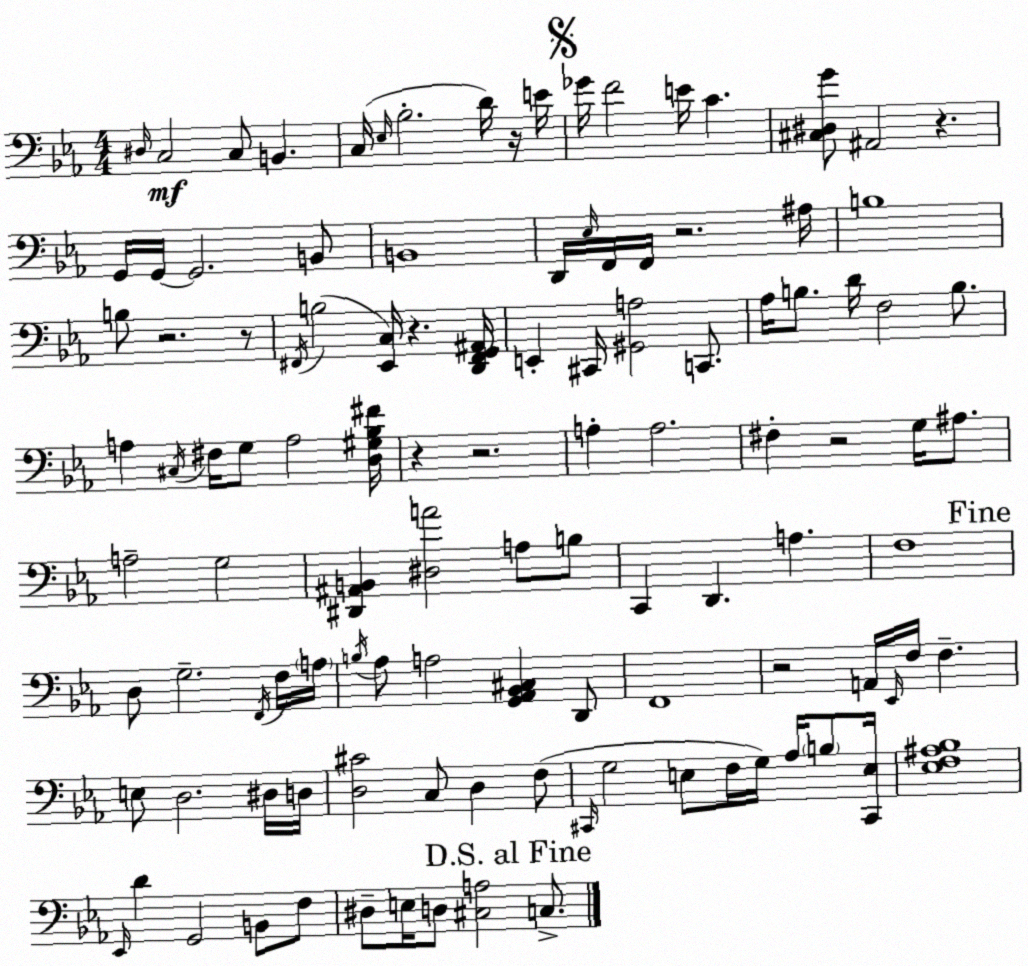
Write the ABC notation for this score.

X:1
T:
M:4/4
L:1/8
K:Cm clef=bass
{^D,/2} !mf!C,4 C, =B,,3 | (C,/2 {E,/2} .B,6 D/2) z/2 =E/2 !segno!| _G/2 F4 =E/2 C3 | [^C,^D,G] ^A,,4 z3 |
G,,/2 G,,/2- G,,6 =B,, | =B,,8 | D,,/2 {E,/2} F,,/2 F,,/2 z6 ^A,/2 | =B,8 |
=B, z6 z | {/^F,,/2} (=B,4 [E,,C,]/2) z3 [D,,^F,,G,,^A,,]/2 | .=E,,2 ^C,,/2 [^G,,=A,]4 =C,,3/2 | A,/2 =B,3/2 D/2 F,4 =B,3/2 |
=A,2 {/^C,/2} ^F,/2 G, =A,4 [D,^G,B,^F]/2 | z2 z6 | .=A,2 =A,6 | .^F,2 z4 G,/2 ^A,3/2 |
!tenuto!=A,4 G,4 | [^D,,^A,,=B,,]2 [^D,=A]4 =A, =B, | C,,2 D,,3 =A,3 | F,8 "^Fine"|
D, !tenuto!G,6 {/F,,/2} F,/2 =A,/2 | {/=B,/2} A, =A,4 [G,,_A,,_B,,^C,]2 D,, | F,,8 | z4 =A,,/2 {E,,/2} F,/2 !tenuto!F,3 |
=E, D,6 ^D,/2 =D,/2 | [D,^C]4 =C, D,2 (F, | {^C,,/2} G,4 =E, F,/2 G,/2) A,/2 =B, [^C,,=E,]/2 | [E,F,^A,B,]8 |
{E,,/2} D2 G,,4 =B,, F, | !tenuto!^D, =E,/2 =D, [^C,=A,]4 !accent!=C,3/2 "^D.S. al Fine"|]